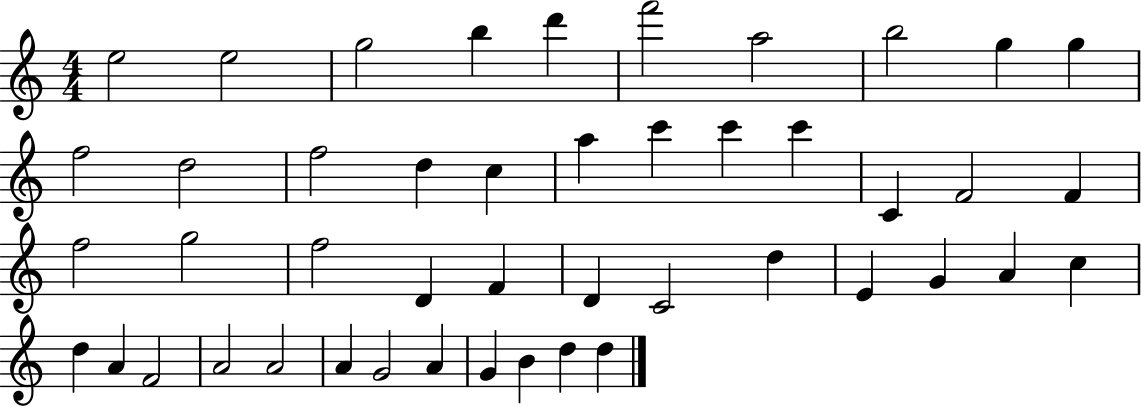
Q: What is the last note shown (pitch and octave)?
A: D5